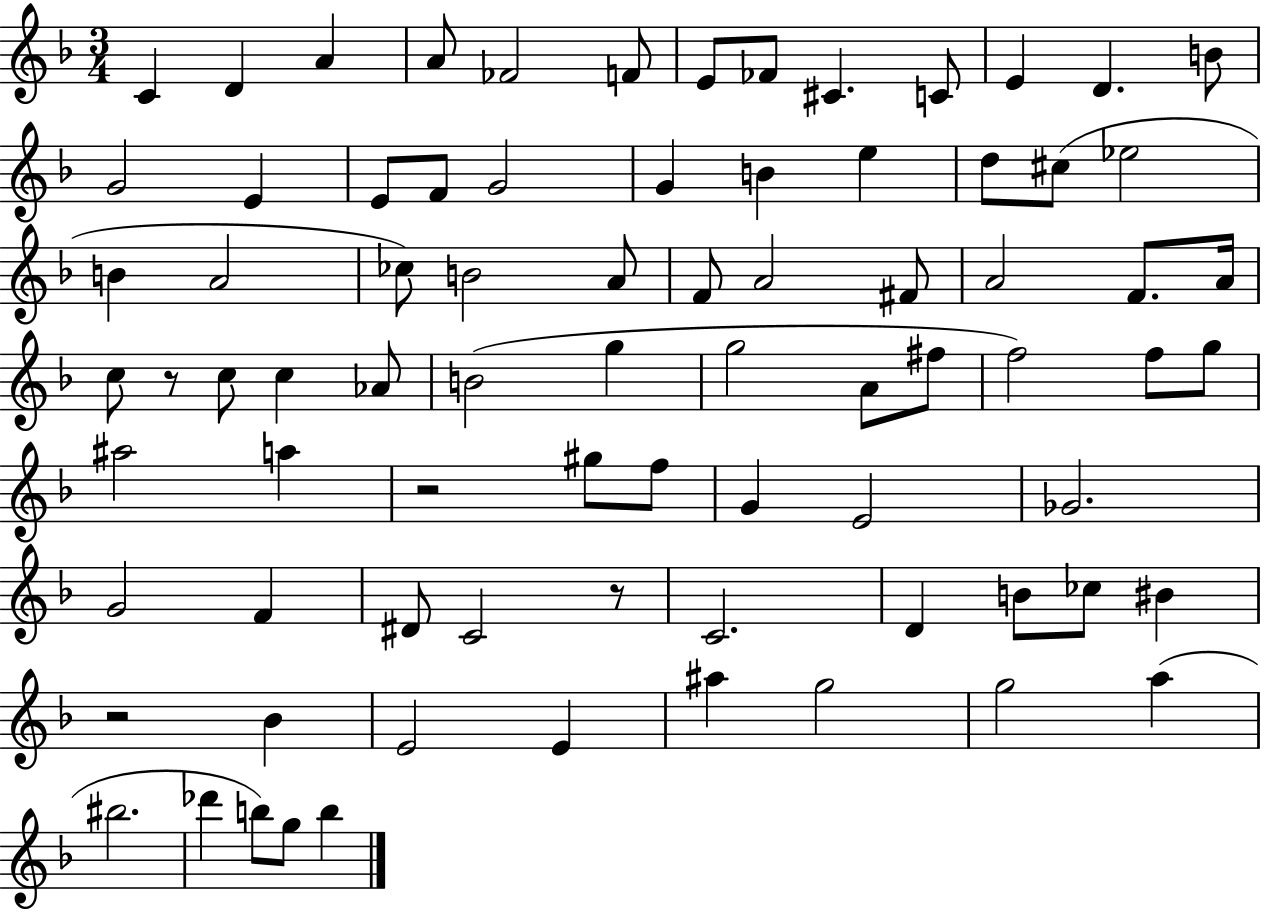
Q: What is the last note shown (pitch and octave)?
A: B5